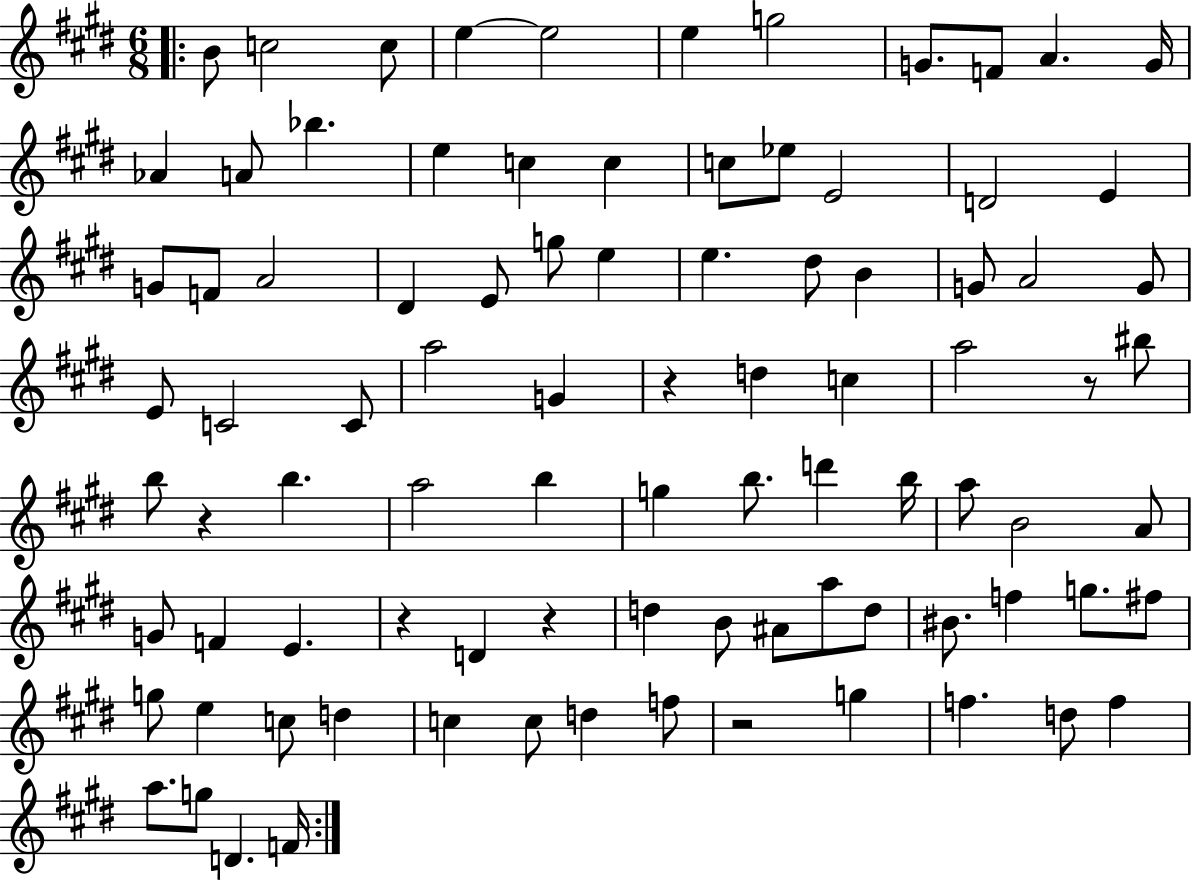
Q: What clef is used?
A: treble